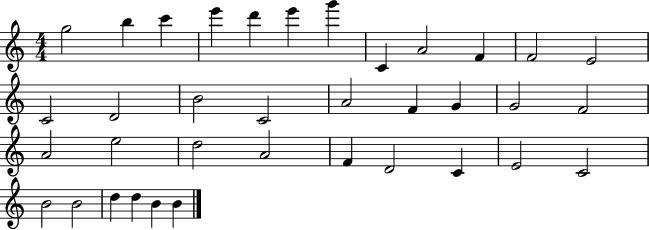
{
  \clef treble
  \numericTimeSignature
  \time 4/4
  \key c \major
  g''2 b''4 c'''4 | e'''4 d'''4 e'''4 g'''4 | c'4 a'2 f'4 | f'2 e'2 | \break c'2 d'2 | b'2 c'2 | a'2 f'4 g'4 | g'2 f'2 | \break a'2 e''2 | d''2 a'2 | f'4 d'2 c'4 | e'2 c'2 | \break b'2 b'2 | d''4 d''4 b'4 b'4 | \bar "|."
}